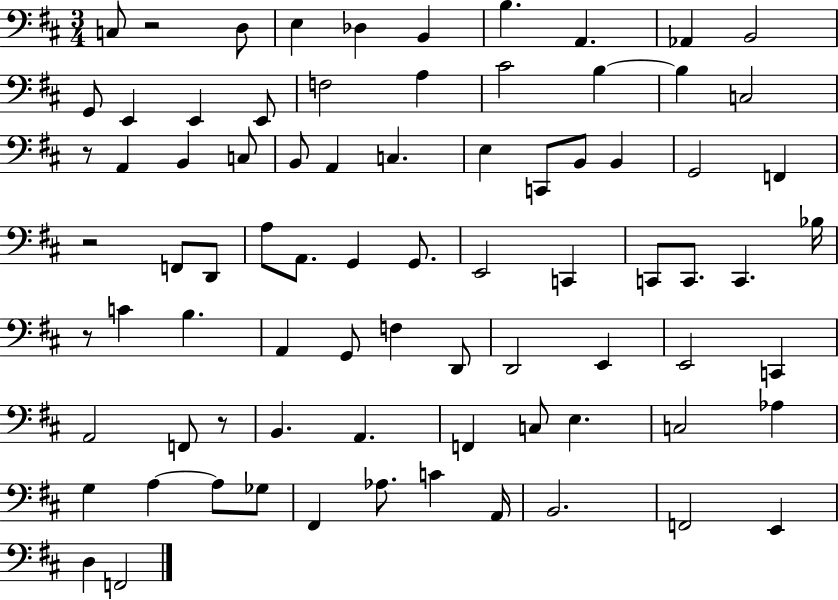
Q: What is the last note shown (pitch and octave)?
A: F2